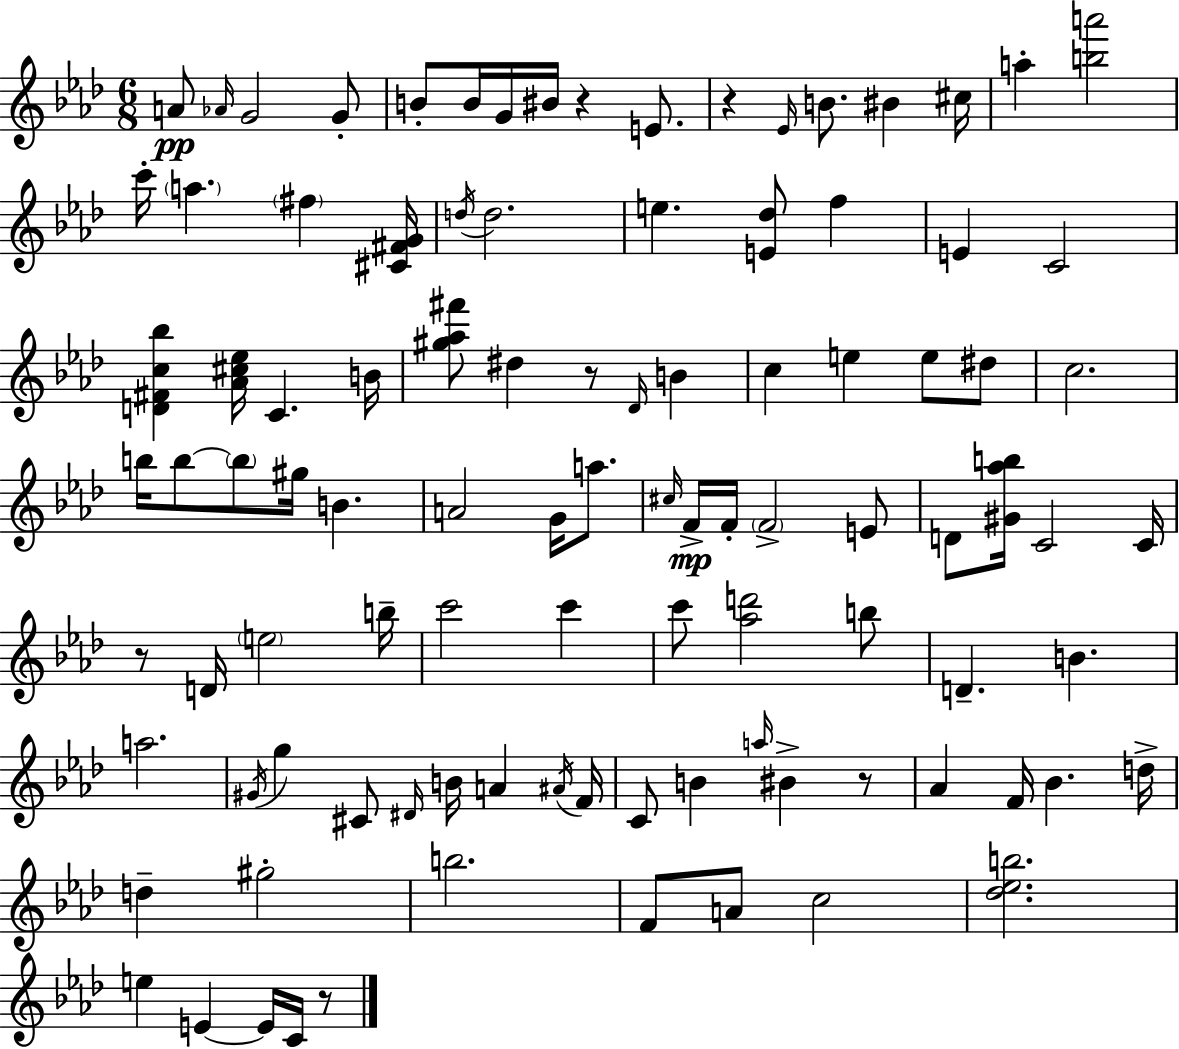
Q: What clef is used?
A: treble